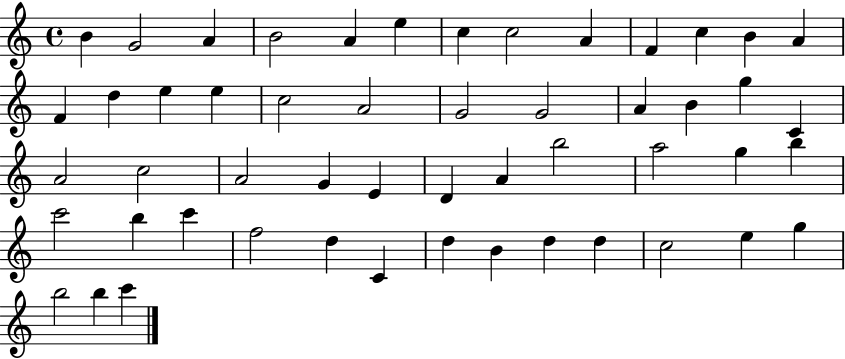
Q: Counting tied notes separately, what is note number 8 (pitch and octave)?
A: C5